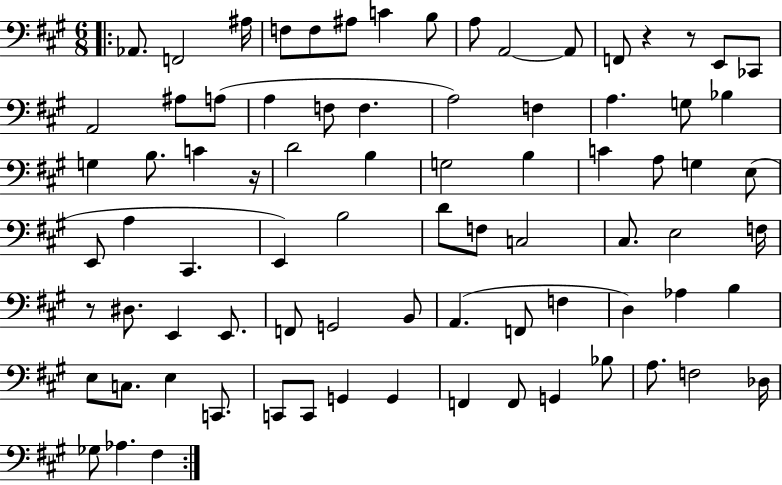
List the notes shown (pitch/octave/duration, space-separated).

Ab2/e. F2/h A#3/s F3/e F3/e A#3/e C4/q B3/e A3/e A2/h A2/e F2/e R/q R/e E2/e Cb2/e A2/h A#3/e A3/e A3/q F3/e F3/q. A3/h F3/q A3/q. G3/e Bb3/q G3/q B3/e. C4/q R/s D4/h B3/q G3/h B3/q C4/q A3/e G3/q E3/e E2/e A3/q C#2/q. E2/q B3/h D4/e F3/e C3/h C#3/e. E3/h F3/s R/e D#3/e. E2/q E2/e. F2/e G2/h B2/e A2/q. F2/e F3/q D3/q Ab3/q B3/q E3/e C3/e. E3/q C2/e. C2/e C2/e G2/q G2/q F2/q F2/e G2/q Bb3/e A3/e. F3/h Db3/s Gb3/e Ab3/q. F#3/q